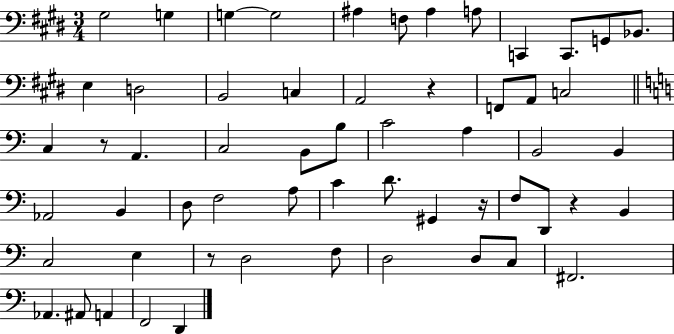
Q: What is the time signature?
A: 3/4